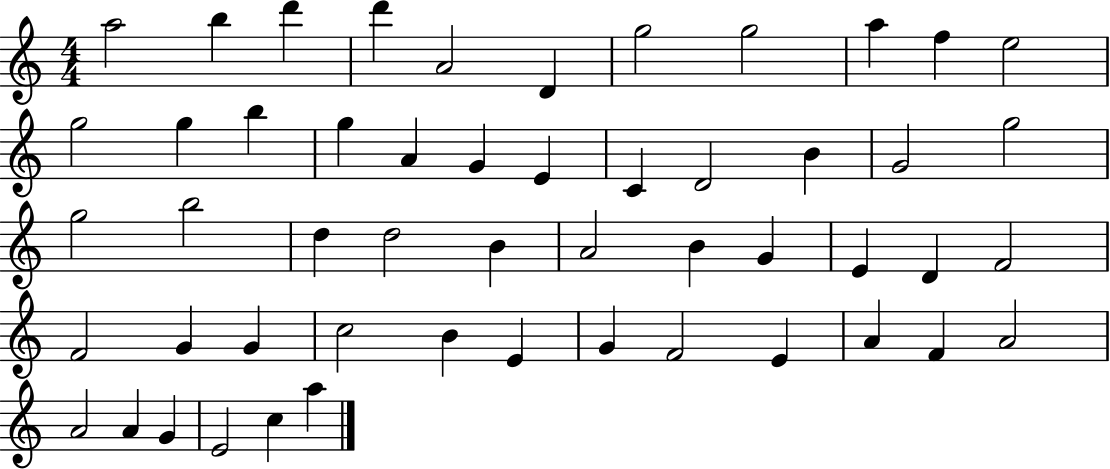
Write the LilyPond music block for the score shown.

{
  \clef treble
  \numericTimeSignature
  \time 4/4
  \key c \major
  a''2 b''4 d'''4 | d'''4 a'2 d'4 | g''2 g''2 | a''4 f''4 e''2 | \break g''2 g''4 b''4 | g''4 a'4 g'4 e'4 | c'4 d'2 b'4 | g'2 g''2 | \break g''2 b''2 | d''4 d''2 b'4 | a'2 b'4 g'4 | e'4 d'4 f'2 | \break f'2 g'4 g'4 | c''2 b'4 e'4 | g'4 f'2 e'4 | a'4 f'4 a'2 | \break a'2 a'4 g'4 | e'2 c''4 a''4 | \bar "|."
}